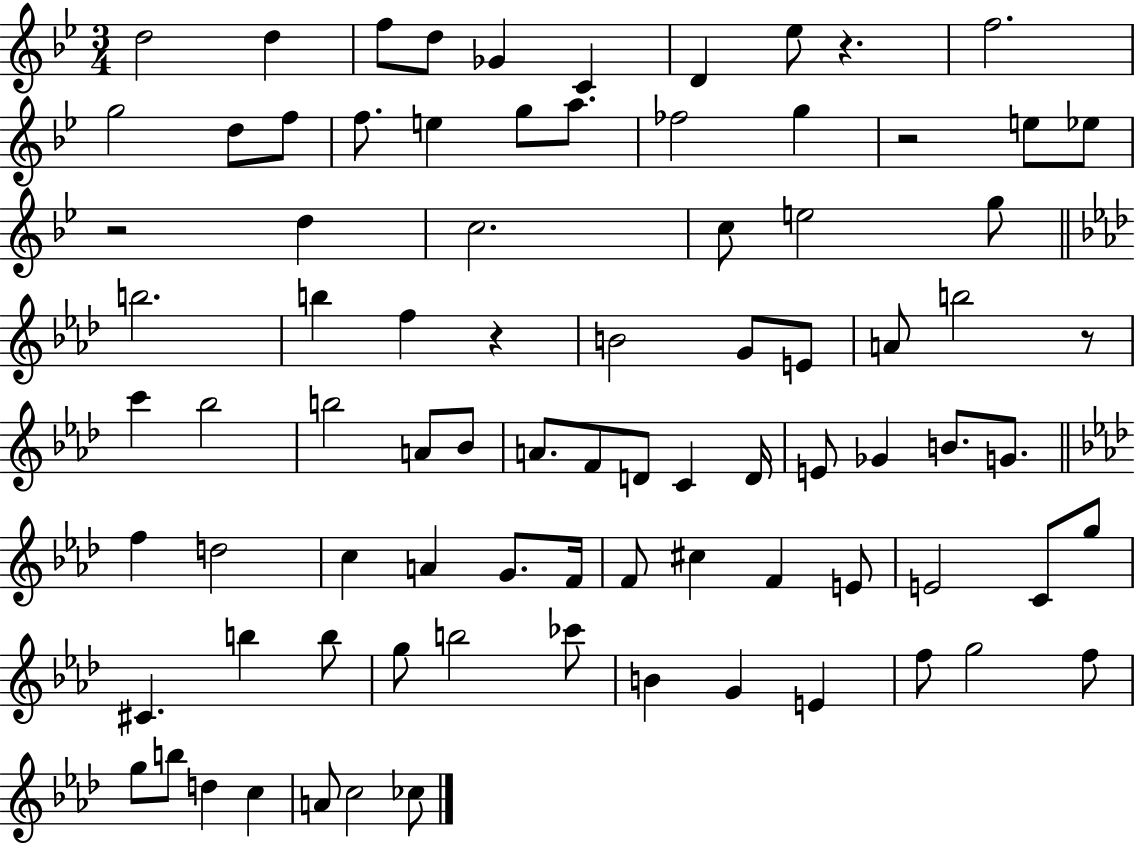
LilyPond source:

{
  \clef treble
  \numericTimeSignature
  \time 3/4
  \key bes \major
  d''2 d''4 | f''8 d''8 ges'4 c'4 | d'4 ees''8 r4. | f''2. | \break g''2 d''8 f''8 | f''8. e''4 g''8 a''8. | fes''2 g''4 | r2 e''8 ees''8 | \break r2 d''4 | c''2. | c''8 e''2 g''8 | \bar "||" \break \key f \minor b''2. | b''4 f''4 r4 | b'2 g'8 e'8 | a'8 b''2 r8 | \break c'''4 bes''2 | b''2 a'8 bes'8 | a'8. f'8 d'8 c'4 d'16 | e'8 ges'4 b'8. g'8. | \break \bar "||" \break \key aes \major f''4 d''2 | c''4 a'4 g'8. f'16 | f'8 cis''4 f'4 e'8 | e'2 c'8 g''8 | \break cis'4. b''4 b''8 | g''8 b''2 ces'''8 | b'4 g'4 e'4 | f''8 g''2 f''8 | \break g''8 b''8 d''4 c''4 | a'8 c''2 ces''8 | \bar "|."
}